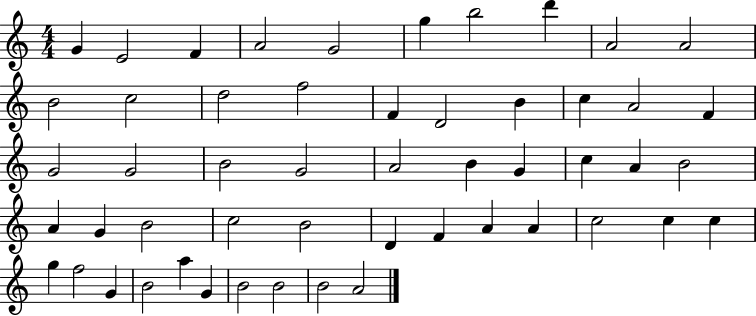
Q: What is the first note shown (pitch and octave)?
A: G4